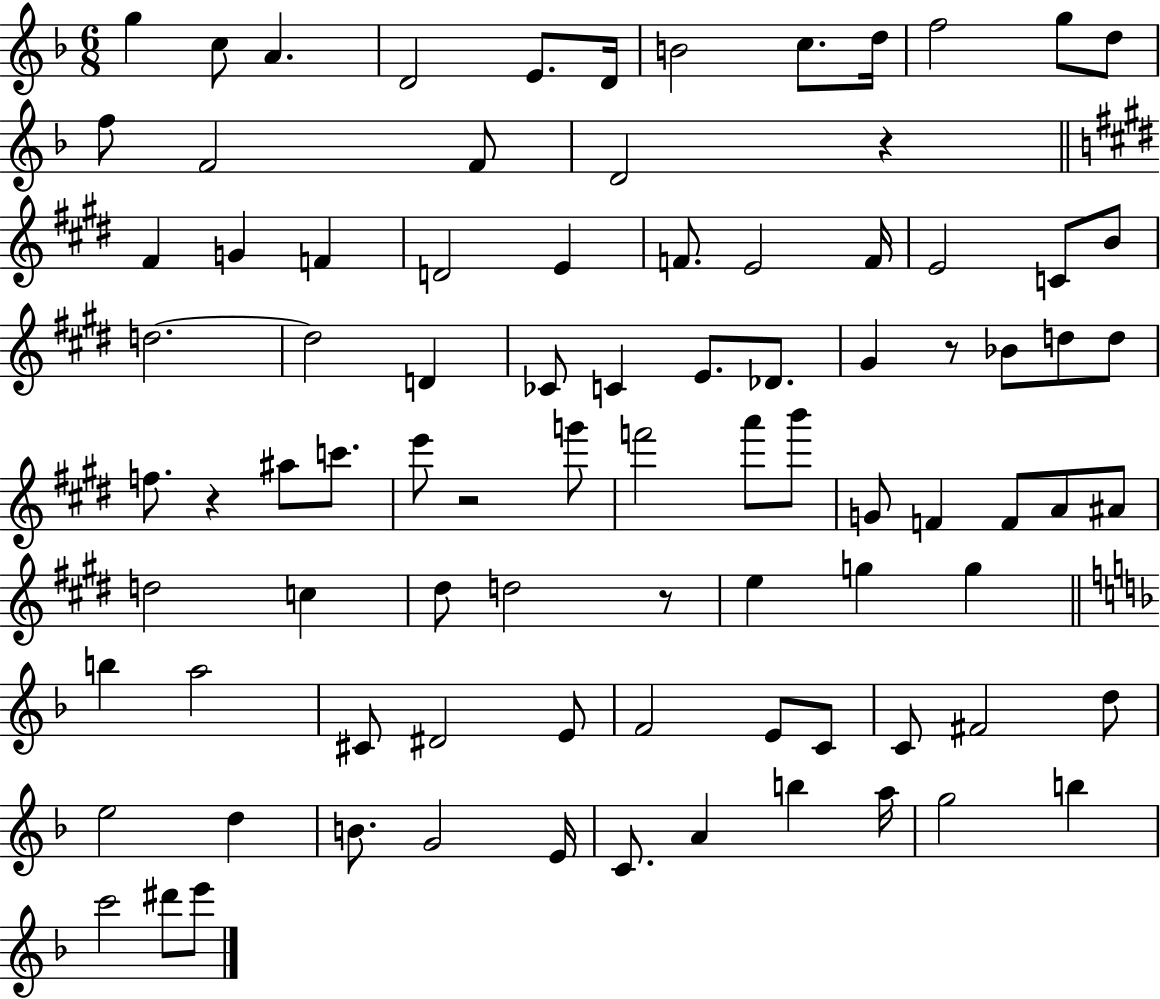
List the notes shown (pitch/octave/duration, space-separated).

G5/q C5/e A4/q. D4/h E4/e. D4/s B4/h C5/e. D5/s F5/h G5/e D5/e F5/e F4/h F4/e D4/h R/q F#4/q G4/q F4/q D4/h E4/q F4/e. E4/h F4/s E4/h C4/e B4/e D5/h. D5/h D4/q Cb4/e C4/q E4/e. Db4/e. G#4/q R/e Bb4/e D5/e D5/e F5/e. R/q A#5/e C6/e. E6/e R/h G6/e F6/h A6/e B6/e G4/e F4/q F4/e A4/e A#4/e D5/h C5/q D#5/e D5/h R/e E5/q G5/q G5/q B5/q A5/h C#4/e D#4/h E4/e F4/h E4/e C4/e C4/e F#4/h D5/e E5/h D5/q B4/e. G4/h E4/s C4/e. A4/q B5/q A5/s G5/h B5/q C6/h D#6/e E6/e